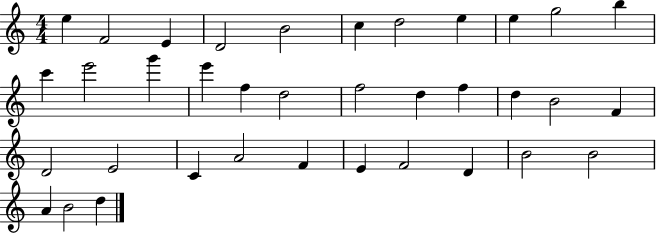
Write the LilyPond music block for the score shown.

{
  \clef treble
  \numericTimeSignature
  \time 4/4
  \key c \major
  e''4 f'2 e'4 | d'2 b'2 | c''4 d''2 e''4 | e''4 g''2 b''4 | \break c'''4 e'''2 g'''4 | e'''4 f''4 d''2 | f''2 d''4 f''4 | d''4 b'2 f'4 | \break d'2 e'2 | c'4 a'2 f'4 | e'4 f'2 d'4 | b'2 b'2 | \break a'4 b'2 d''4 | \bar "|."
}